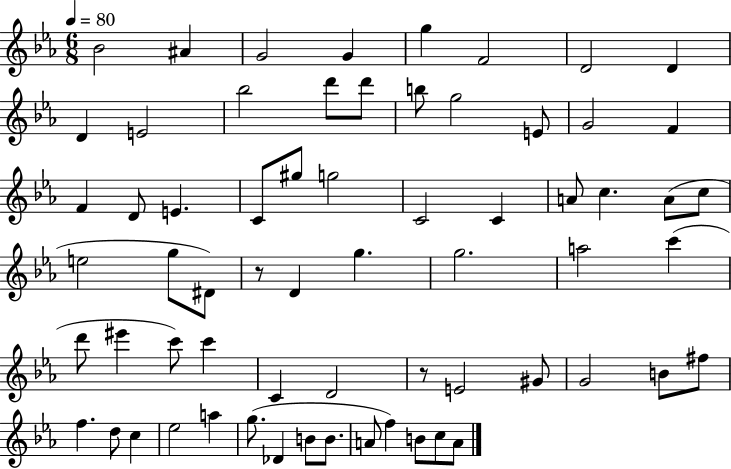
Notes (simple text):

Bb4/h A#4/q G4/h G4/q G5/q F4/h D4/h D4/q D4/q E4/h Bb5/h D6/e D6/e B5/e G5/h E4/e G4/h F4/q F4/q D4/e E4/q. C4/e G#5/e G5/h C4/h C4/q A4/e C5/q. A4/e C5/e E5/h G5/e D#4/e R/e D4/q G5/q. G5/h. A5/h C6/q D6/e E#6/q C6/e C6/q C4/q D4/h R/e E4/h G#4/e G4/h B4/e F#5/e F5/q. D5/e C5/q Eb5/h A5/q G5/e. Db4/q B4/e B4/e. A4/e F5/q B4/e C5/e A4/e